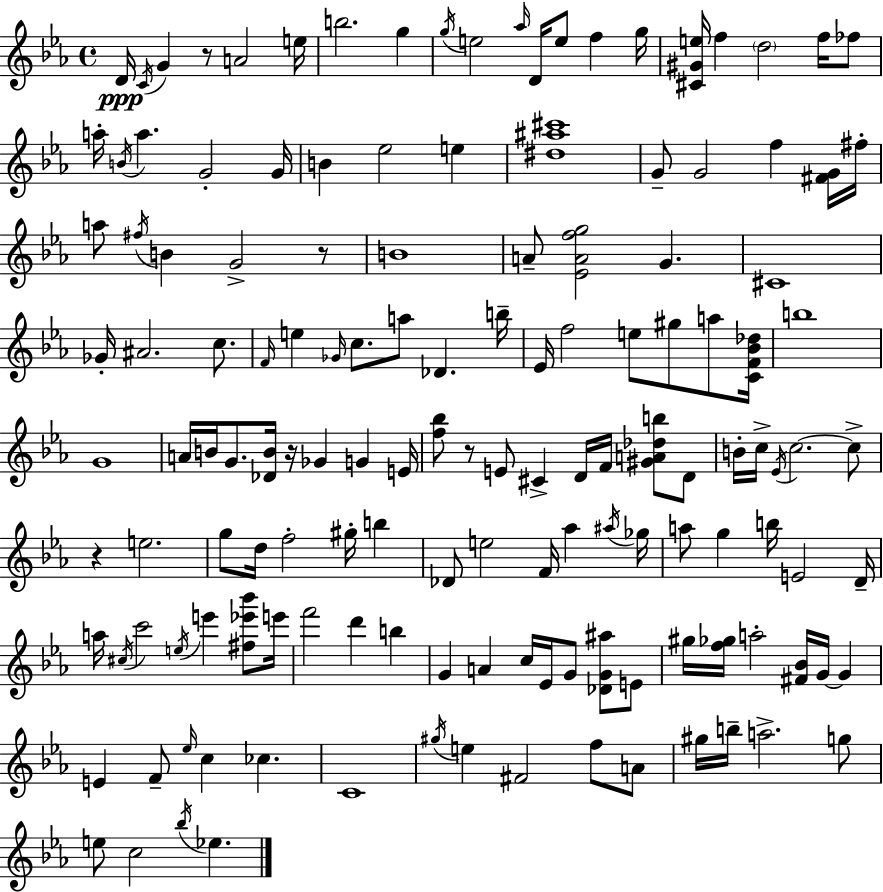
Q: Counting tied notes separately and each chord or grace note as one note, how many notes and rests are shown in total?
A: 143